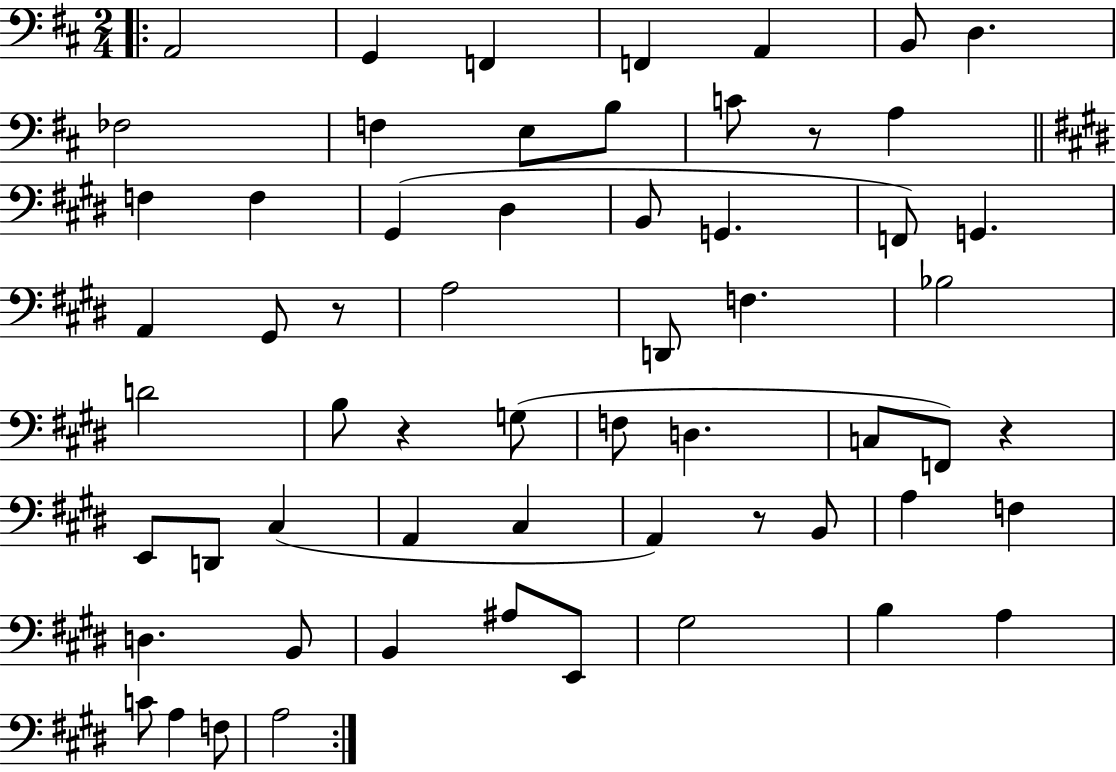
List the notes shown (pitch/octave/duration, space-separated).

A2/h G2/q F2/q F2/q A2/q B2/e D3/q. Fb3/h F3/q E3/e B3/e C4/e R/e A3/q F3/q F3/q G#2/q D#3/q B2/e G2/q. F2/e G2/q. A2/q G#2/e R/e A3/h D2/e F3/q. Bb3/h D4/h B3/e R/q G3/e F3/e D3/q. C3/e F2/e R/q E2/e D2/e C#3/q A2/q C#3/q A2/q R/e B2/e A3/q F3/q D3/q. B2/e B2/q A#3/e E2/e G#3/h B3/q A3/q C4/e A3/q F3/e A3/h